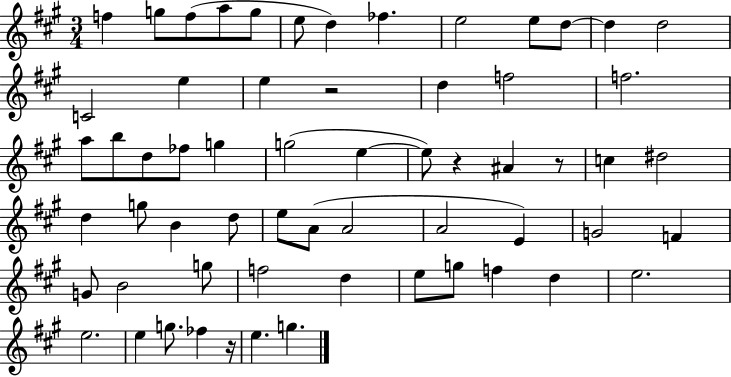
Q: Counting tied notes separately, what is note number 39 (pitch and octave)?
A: E4